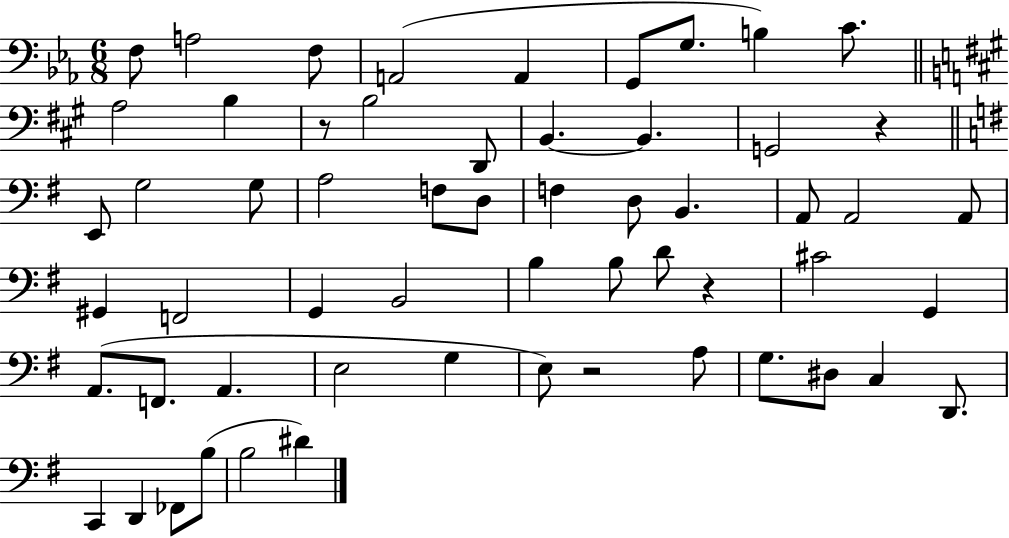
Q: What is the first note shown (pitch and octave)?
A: F3